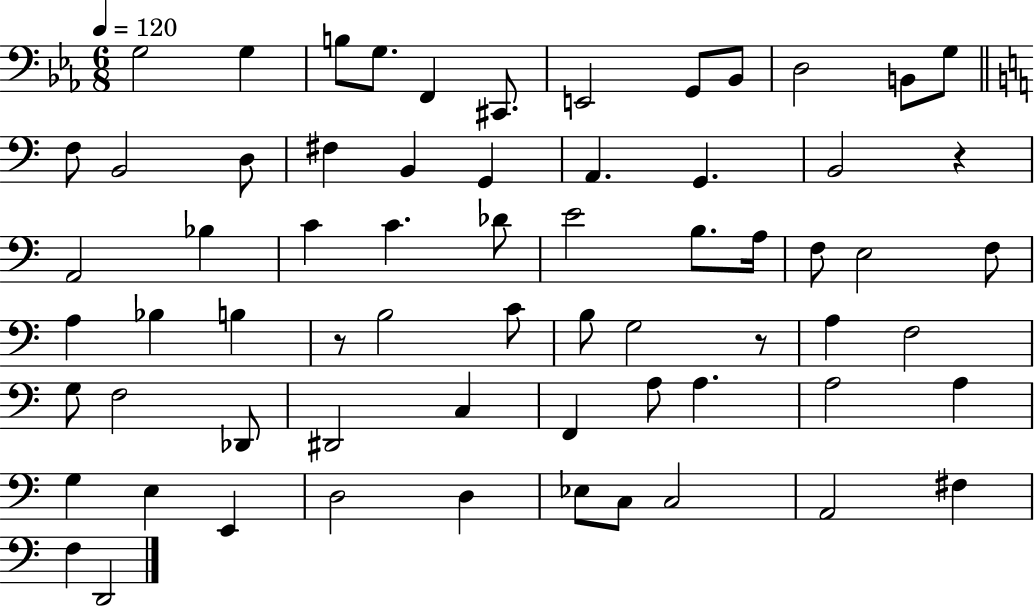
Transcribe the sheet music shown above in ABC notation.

X:1
T:
M:6/8
L:1/8
Q:1/4=120
K:Eb clef=bass
G,4 G,2 | =B, G,3/2 F,,2 ^C,,3/2 | =E,,4 G,, B,, | D,4 =B,, G, ||
K:C clef=bass
F, B,,4 D, | ^F,2 B,,2 G,,2 | A,,3 G,,3 | B,,4 z2 |
A,,4 _B,2 | C2 C3 _D | E4 B,3/2 A,/2 | F, E,4 F, |
A,2 _B,2 =B,2 | z B,4 C | B, G,4 z | A,2 F,4 |
G, F,4 _D,, | ^D,,4 C,2 | F,,2 A, A,3 | A,4 A,2 |
G,2 E,2 E,,2 | D,4 D,2 | _E, C, C,4 | A,,4 ^F,2 |
F,2 D,,4 |]